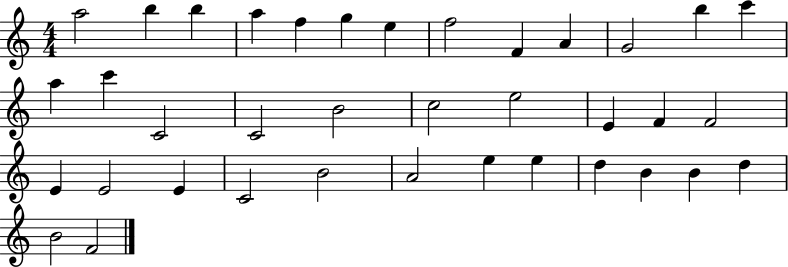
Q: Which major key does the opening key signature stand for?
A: C major